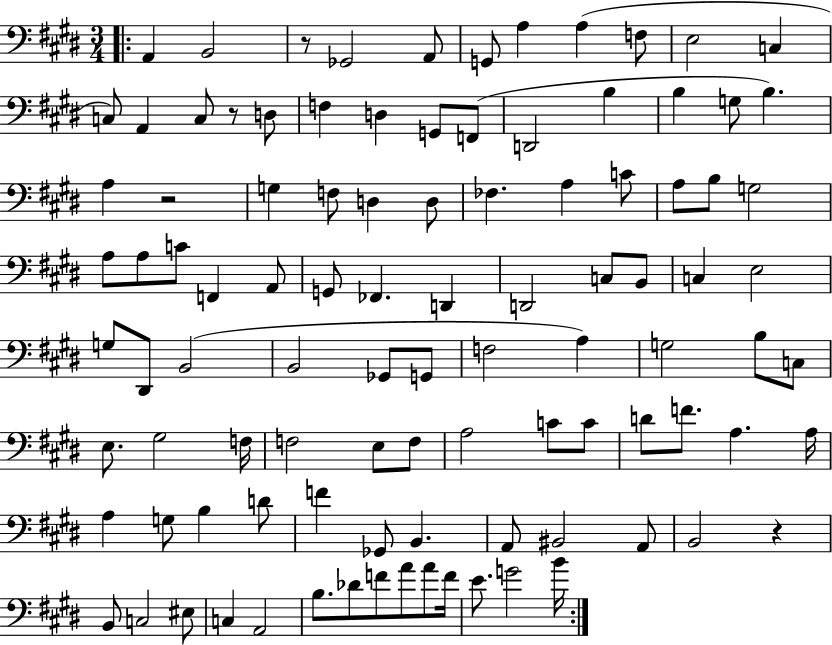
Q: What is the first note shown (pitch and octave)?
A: A2